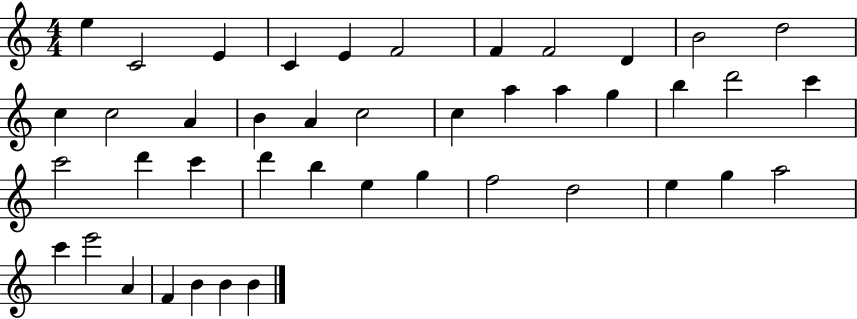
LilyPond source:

{
  \clef treble
  \numericTimeSignature
  \time 4/4
  \key c \major
  e''4 c'2 e'4 | c'4 e'4 f'2 | f'4 f'2 d'4 | b'2 d''2 | \break c''4 c''2 a'4 | b'4 a'4 c''2 | c''4 a''4 a''4 g''4 | b''4 d'''2 c'''4 | \break c'''2 d'''4 c'''4 | d'''4 b''4 e''4 g''4 | f''2 d''2 | e''4 g''4 a''2 | \break c'''4 e'''2 a'4 | f'4 b'4 b'4 b'4 | \bar "|."
}